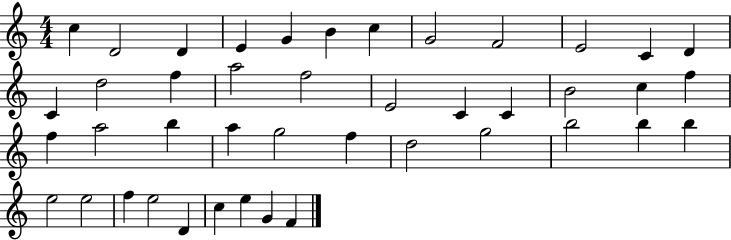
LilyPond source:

{
  \clef treble
  \numericTimeSignature
  \time 4/4
  \key c \major
  c''4 d'2 d'4 | e'4 g'4 b'4 c''4 | g'2 f'2 | e'2 c'4 d'4 | \break c'4 d''2 f''4 | a''2 f''2 | e'2 c'4 c'4 | b'2 c''4 f''4 | \break f''4 a''2 b''4 | a''4 g''2 f''4 | d''2 g''2 | b''2 b''4 b''4 | \break e''2 e''2 | f''4 e''2 d'4 | c''4 e''4 g'4 f'4 | \bar "|."
}